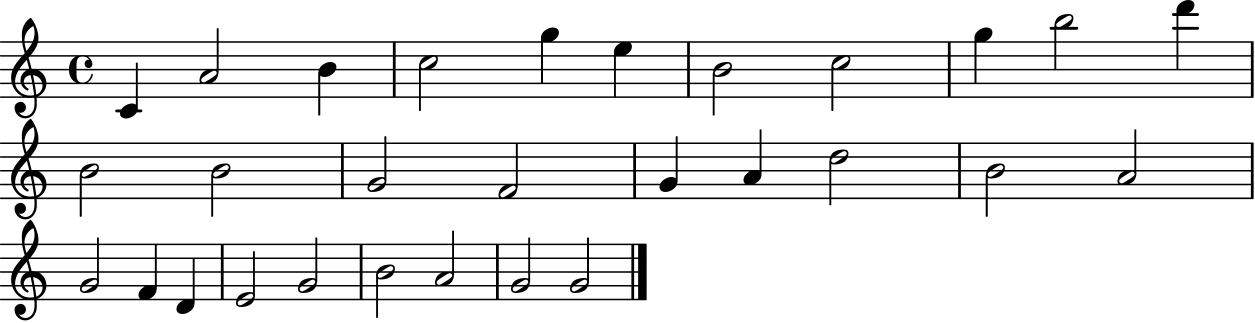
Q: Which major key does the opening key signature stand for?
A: C major